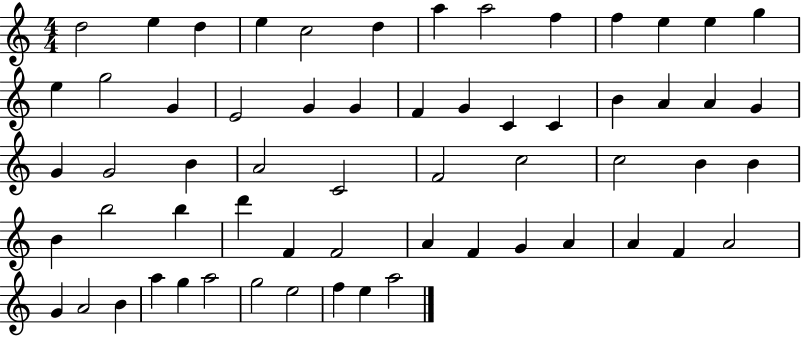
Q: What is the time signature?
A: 4/4